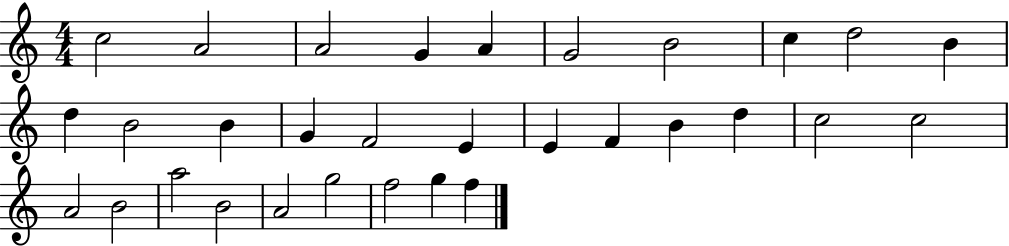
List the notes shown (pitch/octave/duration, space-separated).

C5/h A4/h A4/h G4/q A4/q G4/h B4/h C5/q D5/h B4/q D5/q B4/h B4/q G4/q F4/h E4/q E4/q F4/q B4/q D5/q C5/h C5/h A4/h B4/h A5/h B4/h A4/h G5/h F5/h G5/q F5/q